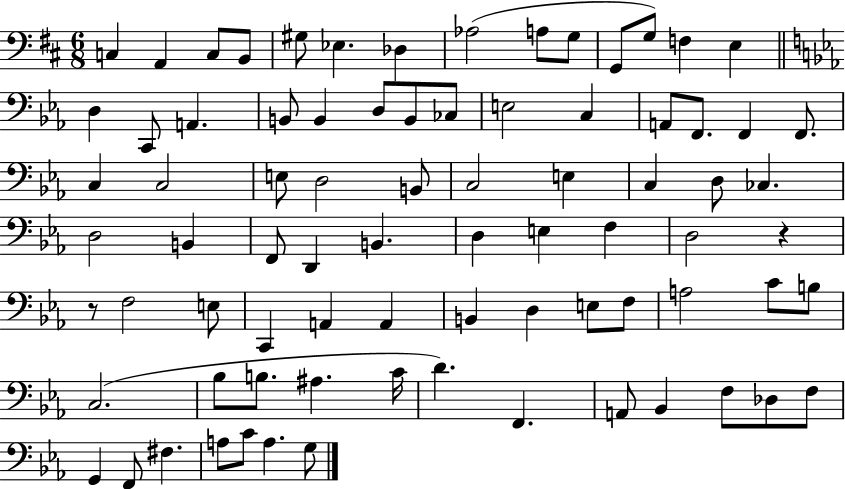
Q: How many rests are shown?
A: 2